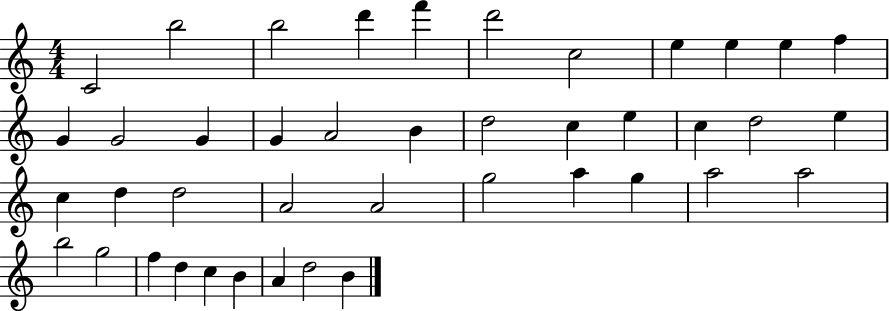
C4/h B5/h B5/h D6/q F6/q D6/h C5/h E5/q E5/q E5/q F5/q G4/q G4/h G4/q G4/q A4/h B4/q D5/h C5/q E5/q C5/q D5/h E5/q C5/q D5/q D5/h A4/h A4/h G5/h A5/q G5/q A5/h A5/h B5/h G5/h F5/q D5/q C5/q B4/q A4/q D5/h B4/q